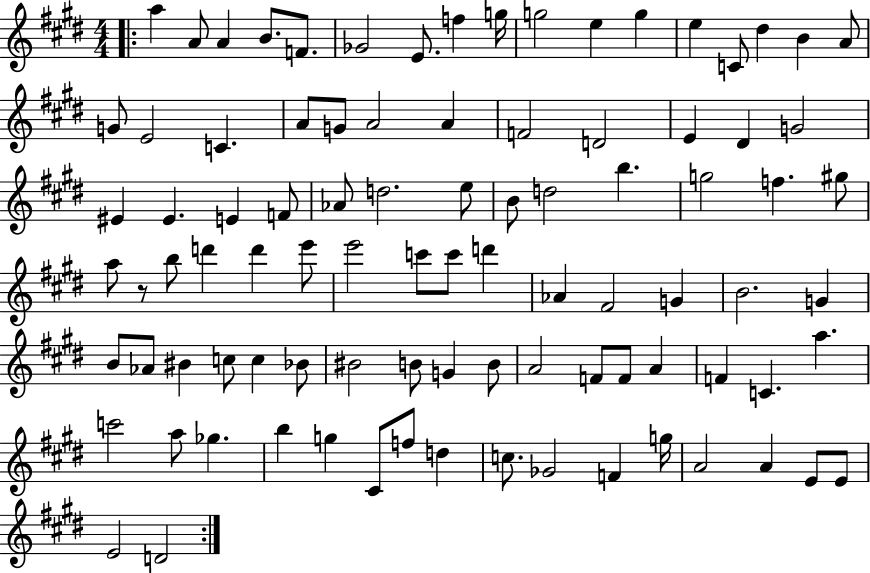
A5/q A4/e A4/q B4/e. F4/e. Gb4/h E4/e. F5/q G5/s G5/h E5/q G5/q E5/q C4/e D#5/q B4/q A4/e G4/e E4/h C4/q. A4/e G4/e A4/h A4/q F4/h D4/h E4/q D#4/q G4/h E#4/q E#4/q. E4/q F4/e Ab4/e D5/h. E5/e B4/e D5/h B5/q. G5/h F5/q. G#5/e A5/e R/e B5/e D6/q D6/q E6/e E6/h C6/e C6/e D6/q Ab4/q F#4/h G4/q B4/h. G4/q B4/e Ab4/e B#4/q C5/e C5/q Bb4/e B#4/h B4/e G4/q B4/e A4/h F4/e F4/e A4/q F4/q C4/q. A5/q. C6/h A5/e Gb5/q. B5/q G5/q C#4/e F5/e D5/q C5/e. Gb4/h F4/q G5/s A4/h A4/q E4/e E4/e E4/h D4/h